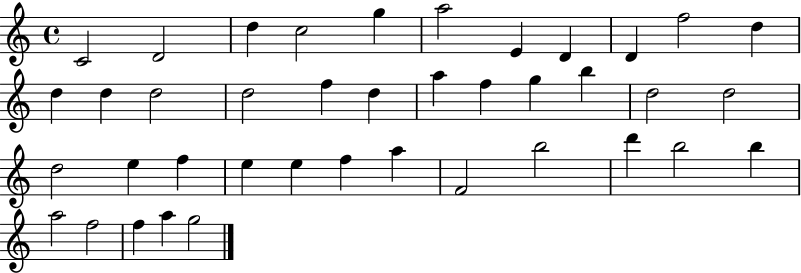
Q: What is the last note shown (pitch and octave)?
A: G5